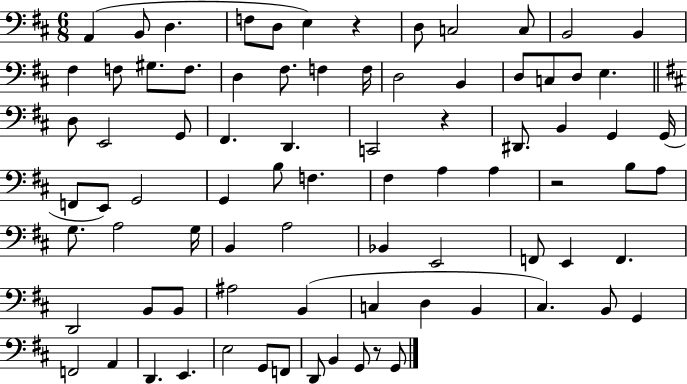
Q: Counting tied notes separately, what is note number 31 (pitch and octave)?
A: C2